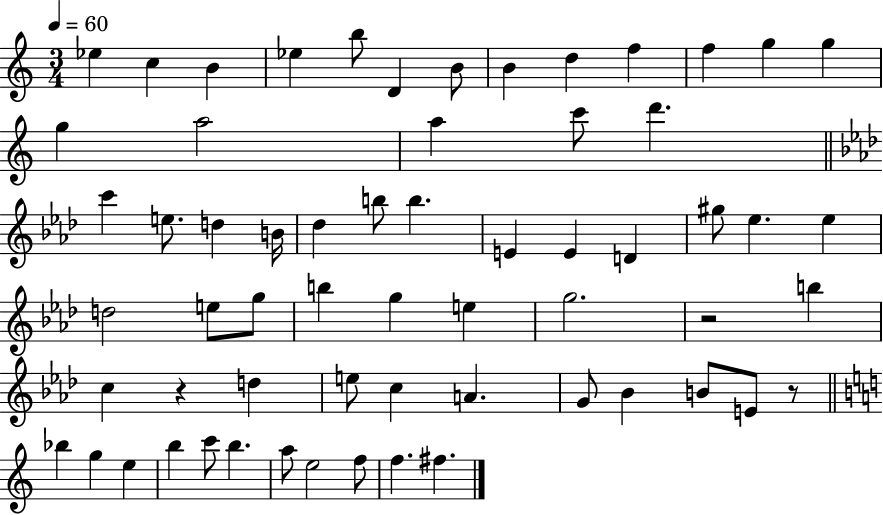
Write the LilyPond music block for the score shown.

{
  \clef treble
  \numericTimeSignature
  \time 3/4
  \key c \major
  \tempo 4 = 60
  ees''4 c''4 b'4 | ees''4 b''8 d'4 b'8 | b'4 d''4 f''4 | f''4 g''4 g''4 | \break g''4 a''2 | a''4 c'''8 d'''4. | \bar "||" \break \key aes \major c'''4 e''8. d''4 b'16 | des''4 b''8 b''4. | e'4 e'4 d'4 | gis''8 ees''4. ees''4 | \break d''2 e''8 g''8 | b''4 g''4 e''4 | g''2. | r2 b''4 | \break c''4 r4 d''4 | e''8 c''4 a'4. | g'8 bes'4 b'8 e'8 r8 | \bar "||" \break \key c \major bes''4 g''4 e''4 | b''4 c'''8 b''4. | a''8 e''2 f''8 | f''4. fis''4. | \break \bar "|."
}